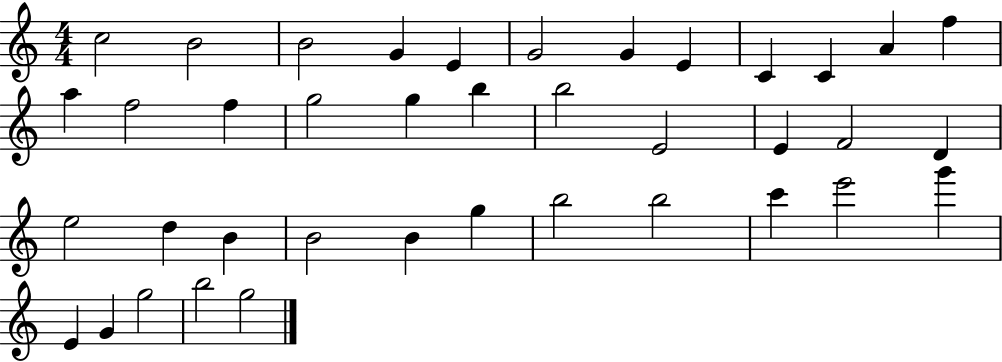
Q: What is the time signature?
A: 4/4